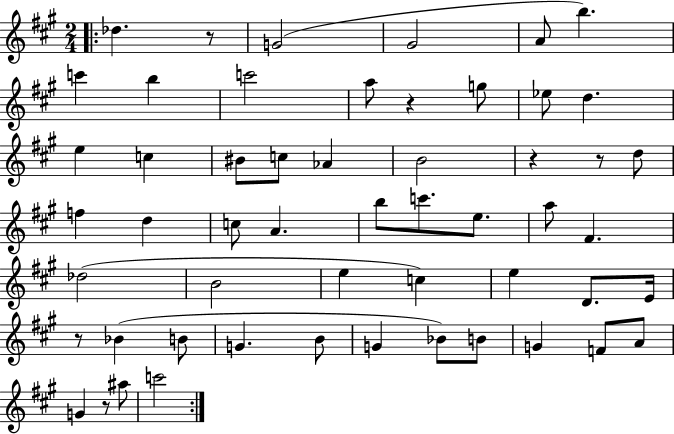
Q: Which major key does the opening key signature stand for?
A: A major